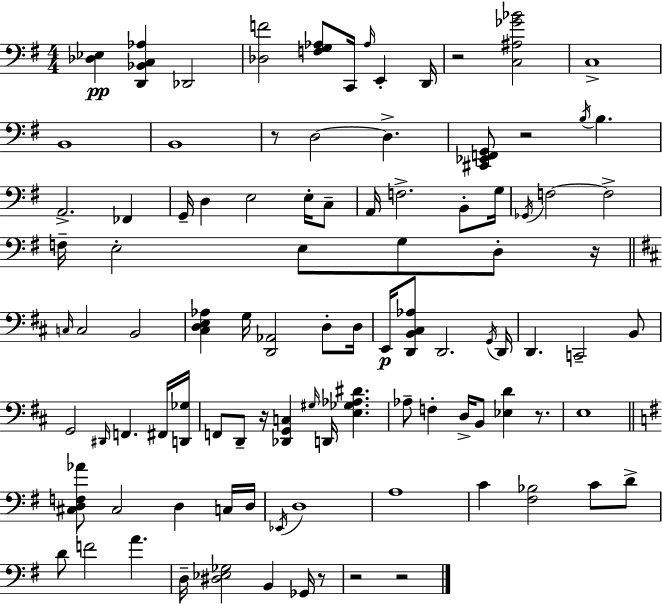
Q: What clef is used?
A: bass